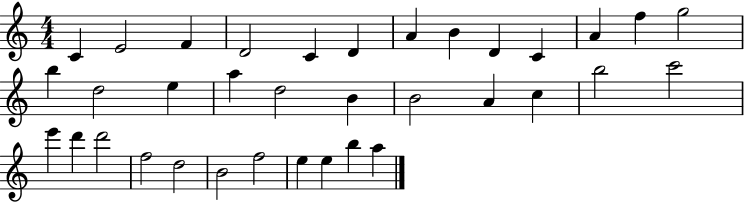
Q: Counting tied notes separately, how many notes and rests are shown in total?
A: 35